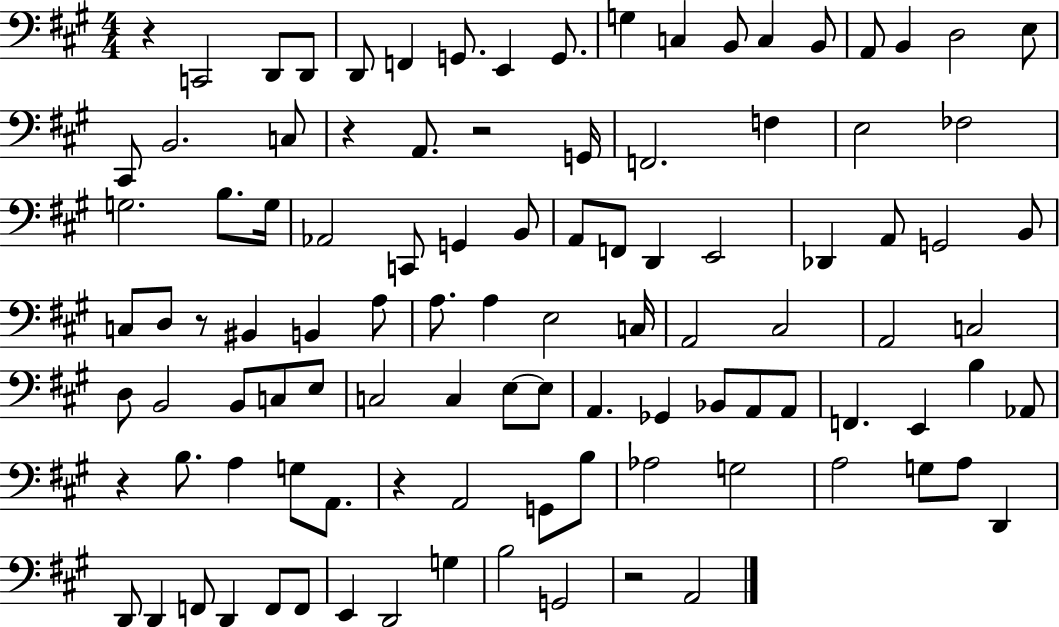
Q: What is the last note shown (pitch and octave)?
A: A2